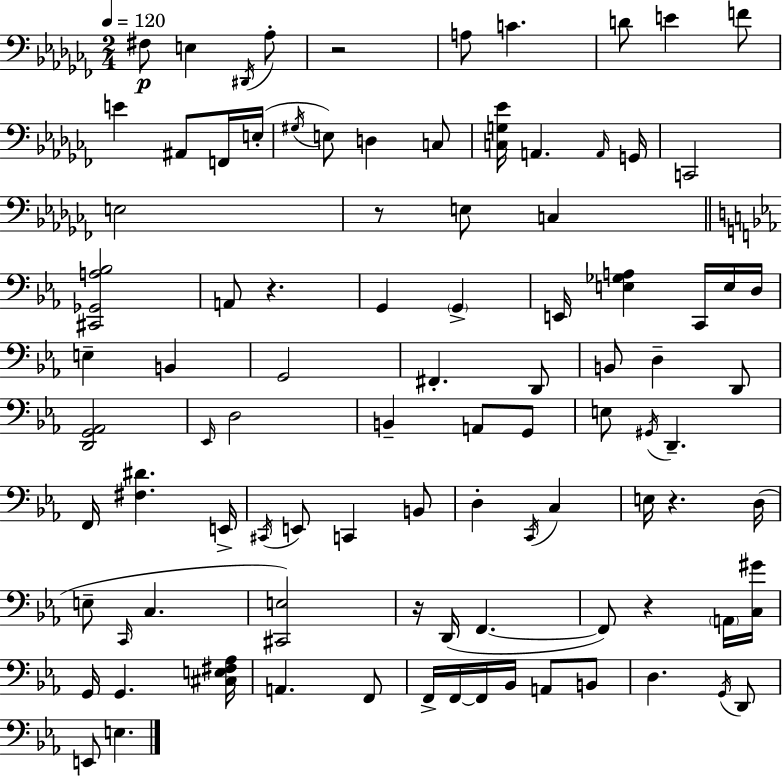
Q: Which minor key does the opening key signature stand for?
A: Ab minor